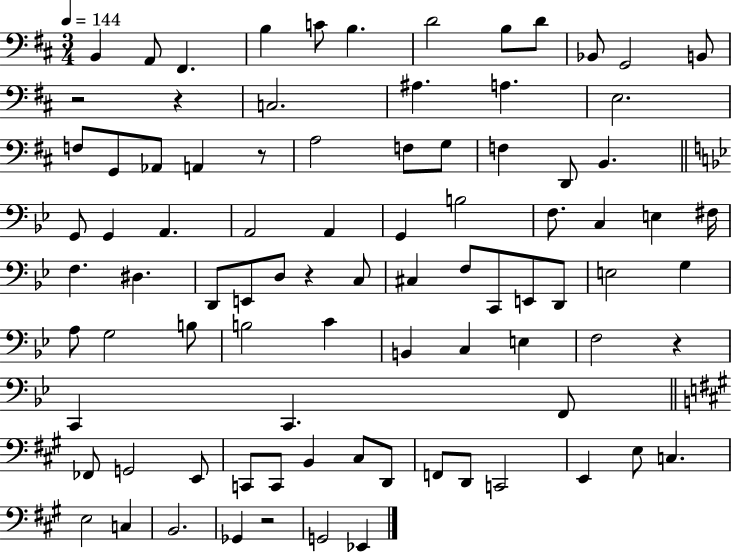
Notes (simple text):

B2/q A2/e F#2/q. B3/q C4/e B3/q. D4/h B3/e D4/e Bb2/e G2/h B2/e R/h R/q C3/h. A#3/q. A3/q. E3/h. F3/e G2/e Ab2/e A2/q R/e A3/h F3/e G3/e F3/q D2/e B2/q. G2/e G2/q A2/q. A2/h A2/q G2/q B3/h F3/e. C3/q E3/q F#3/s F3/q. D#3/q. D2/e E2/e D3/e R/q C3/e C#3/q F3/e C2/e E2/e D2/e E3/h G3/q A3/e G3/h B3/e B3/h C4/q B2/q C3/q E3/q F3/h R/q C2/q C2/q. F2/e Fb2/e G2/h E2/e C2/e C2/e B2/q C#3/e D2/e F2/e D2/e C2/h E2/q E3/e C3/q. E3/h C3/q B2/h. Gb2/q R/h G2/h Eb2/q